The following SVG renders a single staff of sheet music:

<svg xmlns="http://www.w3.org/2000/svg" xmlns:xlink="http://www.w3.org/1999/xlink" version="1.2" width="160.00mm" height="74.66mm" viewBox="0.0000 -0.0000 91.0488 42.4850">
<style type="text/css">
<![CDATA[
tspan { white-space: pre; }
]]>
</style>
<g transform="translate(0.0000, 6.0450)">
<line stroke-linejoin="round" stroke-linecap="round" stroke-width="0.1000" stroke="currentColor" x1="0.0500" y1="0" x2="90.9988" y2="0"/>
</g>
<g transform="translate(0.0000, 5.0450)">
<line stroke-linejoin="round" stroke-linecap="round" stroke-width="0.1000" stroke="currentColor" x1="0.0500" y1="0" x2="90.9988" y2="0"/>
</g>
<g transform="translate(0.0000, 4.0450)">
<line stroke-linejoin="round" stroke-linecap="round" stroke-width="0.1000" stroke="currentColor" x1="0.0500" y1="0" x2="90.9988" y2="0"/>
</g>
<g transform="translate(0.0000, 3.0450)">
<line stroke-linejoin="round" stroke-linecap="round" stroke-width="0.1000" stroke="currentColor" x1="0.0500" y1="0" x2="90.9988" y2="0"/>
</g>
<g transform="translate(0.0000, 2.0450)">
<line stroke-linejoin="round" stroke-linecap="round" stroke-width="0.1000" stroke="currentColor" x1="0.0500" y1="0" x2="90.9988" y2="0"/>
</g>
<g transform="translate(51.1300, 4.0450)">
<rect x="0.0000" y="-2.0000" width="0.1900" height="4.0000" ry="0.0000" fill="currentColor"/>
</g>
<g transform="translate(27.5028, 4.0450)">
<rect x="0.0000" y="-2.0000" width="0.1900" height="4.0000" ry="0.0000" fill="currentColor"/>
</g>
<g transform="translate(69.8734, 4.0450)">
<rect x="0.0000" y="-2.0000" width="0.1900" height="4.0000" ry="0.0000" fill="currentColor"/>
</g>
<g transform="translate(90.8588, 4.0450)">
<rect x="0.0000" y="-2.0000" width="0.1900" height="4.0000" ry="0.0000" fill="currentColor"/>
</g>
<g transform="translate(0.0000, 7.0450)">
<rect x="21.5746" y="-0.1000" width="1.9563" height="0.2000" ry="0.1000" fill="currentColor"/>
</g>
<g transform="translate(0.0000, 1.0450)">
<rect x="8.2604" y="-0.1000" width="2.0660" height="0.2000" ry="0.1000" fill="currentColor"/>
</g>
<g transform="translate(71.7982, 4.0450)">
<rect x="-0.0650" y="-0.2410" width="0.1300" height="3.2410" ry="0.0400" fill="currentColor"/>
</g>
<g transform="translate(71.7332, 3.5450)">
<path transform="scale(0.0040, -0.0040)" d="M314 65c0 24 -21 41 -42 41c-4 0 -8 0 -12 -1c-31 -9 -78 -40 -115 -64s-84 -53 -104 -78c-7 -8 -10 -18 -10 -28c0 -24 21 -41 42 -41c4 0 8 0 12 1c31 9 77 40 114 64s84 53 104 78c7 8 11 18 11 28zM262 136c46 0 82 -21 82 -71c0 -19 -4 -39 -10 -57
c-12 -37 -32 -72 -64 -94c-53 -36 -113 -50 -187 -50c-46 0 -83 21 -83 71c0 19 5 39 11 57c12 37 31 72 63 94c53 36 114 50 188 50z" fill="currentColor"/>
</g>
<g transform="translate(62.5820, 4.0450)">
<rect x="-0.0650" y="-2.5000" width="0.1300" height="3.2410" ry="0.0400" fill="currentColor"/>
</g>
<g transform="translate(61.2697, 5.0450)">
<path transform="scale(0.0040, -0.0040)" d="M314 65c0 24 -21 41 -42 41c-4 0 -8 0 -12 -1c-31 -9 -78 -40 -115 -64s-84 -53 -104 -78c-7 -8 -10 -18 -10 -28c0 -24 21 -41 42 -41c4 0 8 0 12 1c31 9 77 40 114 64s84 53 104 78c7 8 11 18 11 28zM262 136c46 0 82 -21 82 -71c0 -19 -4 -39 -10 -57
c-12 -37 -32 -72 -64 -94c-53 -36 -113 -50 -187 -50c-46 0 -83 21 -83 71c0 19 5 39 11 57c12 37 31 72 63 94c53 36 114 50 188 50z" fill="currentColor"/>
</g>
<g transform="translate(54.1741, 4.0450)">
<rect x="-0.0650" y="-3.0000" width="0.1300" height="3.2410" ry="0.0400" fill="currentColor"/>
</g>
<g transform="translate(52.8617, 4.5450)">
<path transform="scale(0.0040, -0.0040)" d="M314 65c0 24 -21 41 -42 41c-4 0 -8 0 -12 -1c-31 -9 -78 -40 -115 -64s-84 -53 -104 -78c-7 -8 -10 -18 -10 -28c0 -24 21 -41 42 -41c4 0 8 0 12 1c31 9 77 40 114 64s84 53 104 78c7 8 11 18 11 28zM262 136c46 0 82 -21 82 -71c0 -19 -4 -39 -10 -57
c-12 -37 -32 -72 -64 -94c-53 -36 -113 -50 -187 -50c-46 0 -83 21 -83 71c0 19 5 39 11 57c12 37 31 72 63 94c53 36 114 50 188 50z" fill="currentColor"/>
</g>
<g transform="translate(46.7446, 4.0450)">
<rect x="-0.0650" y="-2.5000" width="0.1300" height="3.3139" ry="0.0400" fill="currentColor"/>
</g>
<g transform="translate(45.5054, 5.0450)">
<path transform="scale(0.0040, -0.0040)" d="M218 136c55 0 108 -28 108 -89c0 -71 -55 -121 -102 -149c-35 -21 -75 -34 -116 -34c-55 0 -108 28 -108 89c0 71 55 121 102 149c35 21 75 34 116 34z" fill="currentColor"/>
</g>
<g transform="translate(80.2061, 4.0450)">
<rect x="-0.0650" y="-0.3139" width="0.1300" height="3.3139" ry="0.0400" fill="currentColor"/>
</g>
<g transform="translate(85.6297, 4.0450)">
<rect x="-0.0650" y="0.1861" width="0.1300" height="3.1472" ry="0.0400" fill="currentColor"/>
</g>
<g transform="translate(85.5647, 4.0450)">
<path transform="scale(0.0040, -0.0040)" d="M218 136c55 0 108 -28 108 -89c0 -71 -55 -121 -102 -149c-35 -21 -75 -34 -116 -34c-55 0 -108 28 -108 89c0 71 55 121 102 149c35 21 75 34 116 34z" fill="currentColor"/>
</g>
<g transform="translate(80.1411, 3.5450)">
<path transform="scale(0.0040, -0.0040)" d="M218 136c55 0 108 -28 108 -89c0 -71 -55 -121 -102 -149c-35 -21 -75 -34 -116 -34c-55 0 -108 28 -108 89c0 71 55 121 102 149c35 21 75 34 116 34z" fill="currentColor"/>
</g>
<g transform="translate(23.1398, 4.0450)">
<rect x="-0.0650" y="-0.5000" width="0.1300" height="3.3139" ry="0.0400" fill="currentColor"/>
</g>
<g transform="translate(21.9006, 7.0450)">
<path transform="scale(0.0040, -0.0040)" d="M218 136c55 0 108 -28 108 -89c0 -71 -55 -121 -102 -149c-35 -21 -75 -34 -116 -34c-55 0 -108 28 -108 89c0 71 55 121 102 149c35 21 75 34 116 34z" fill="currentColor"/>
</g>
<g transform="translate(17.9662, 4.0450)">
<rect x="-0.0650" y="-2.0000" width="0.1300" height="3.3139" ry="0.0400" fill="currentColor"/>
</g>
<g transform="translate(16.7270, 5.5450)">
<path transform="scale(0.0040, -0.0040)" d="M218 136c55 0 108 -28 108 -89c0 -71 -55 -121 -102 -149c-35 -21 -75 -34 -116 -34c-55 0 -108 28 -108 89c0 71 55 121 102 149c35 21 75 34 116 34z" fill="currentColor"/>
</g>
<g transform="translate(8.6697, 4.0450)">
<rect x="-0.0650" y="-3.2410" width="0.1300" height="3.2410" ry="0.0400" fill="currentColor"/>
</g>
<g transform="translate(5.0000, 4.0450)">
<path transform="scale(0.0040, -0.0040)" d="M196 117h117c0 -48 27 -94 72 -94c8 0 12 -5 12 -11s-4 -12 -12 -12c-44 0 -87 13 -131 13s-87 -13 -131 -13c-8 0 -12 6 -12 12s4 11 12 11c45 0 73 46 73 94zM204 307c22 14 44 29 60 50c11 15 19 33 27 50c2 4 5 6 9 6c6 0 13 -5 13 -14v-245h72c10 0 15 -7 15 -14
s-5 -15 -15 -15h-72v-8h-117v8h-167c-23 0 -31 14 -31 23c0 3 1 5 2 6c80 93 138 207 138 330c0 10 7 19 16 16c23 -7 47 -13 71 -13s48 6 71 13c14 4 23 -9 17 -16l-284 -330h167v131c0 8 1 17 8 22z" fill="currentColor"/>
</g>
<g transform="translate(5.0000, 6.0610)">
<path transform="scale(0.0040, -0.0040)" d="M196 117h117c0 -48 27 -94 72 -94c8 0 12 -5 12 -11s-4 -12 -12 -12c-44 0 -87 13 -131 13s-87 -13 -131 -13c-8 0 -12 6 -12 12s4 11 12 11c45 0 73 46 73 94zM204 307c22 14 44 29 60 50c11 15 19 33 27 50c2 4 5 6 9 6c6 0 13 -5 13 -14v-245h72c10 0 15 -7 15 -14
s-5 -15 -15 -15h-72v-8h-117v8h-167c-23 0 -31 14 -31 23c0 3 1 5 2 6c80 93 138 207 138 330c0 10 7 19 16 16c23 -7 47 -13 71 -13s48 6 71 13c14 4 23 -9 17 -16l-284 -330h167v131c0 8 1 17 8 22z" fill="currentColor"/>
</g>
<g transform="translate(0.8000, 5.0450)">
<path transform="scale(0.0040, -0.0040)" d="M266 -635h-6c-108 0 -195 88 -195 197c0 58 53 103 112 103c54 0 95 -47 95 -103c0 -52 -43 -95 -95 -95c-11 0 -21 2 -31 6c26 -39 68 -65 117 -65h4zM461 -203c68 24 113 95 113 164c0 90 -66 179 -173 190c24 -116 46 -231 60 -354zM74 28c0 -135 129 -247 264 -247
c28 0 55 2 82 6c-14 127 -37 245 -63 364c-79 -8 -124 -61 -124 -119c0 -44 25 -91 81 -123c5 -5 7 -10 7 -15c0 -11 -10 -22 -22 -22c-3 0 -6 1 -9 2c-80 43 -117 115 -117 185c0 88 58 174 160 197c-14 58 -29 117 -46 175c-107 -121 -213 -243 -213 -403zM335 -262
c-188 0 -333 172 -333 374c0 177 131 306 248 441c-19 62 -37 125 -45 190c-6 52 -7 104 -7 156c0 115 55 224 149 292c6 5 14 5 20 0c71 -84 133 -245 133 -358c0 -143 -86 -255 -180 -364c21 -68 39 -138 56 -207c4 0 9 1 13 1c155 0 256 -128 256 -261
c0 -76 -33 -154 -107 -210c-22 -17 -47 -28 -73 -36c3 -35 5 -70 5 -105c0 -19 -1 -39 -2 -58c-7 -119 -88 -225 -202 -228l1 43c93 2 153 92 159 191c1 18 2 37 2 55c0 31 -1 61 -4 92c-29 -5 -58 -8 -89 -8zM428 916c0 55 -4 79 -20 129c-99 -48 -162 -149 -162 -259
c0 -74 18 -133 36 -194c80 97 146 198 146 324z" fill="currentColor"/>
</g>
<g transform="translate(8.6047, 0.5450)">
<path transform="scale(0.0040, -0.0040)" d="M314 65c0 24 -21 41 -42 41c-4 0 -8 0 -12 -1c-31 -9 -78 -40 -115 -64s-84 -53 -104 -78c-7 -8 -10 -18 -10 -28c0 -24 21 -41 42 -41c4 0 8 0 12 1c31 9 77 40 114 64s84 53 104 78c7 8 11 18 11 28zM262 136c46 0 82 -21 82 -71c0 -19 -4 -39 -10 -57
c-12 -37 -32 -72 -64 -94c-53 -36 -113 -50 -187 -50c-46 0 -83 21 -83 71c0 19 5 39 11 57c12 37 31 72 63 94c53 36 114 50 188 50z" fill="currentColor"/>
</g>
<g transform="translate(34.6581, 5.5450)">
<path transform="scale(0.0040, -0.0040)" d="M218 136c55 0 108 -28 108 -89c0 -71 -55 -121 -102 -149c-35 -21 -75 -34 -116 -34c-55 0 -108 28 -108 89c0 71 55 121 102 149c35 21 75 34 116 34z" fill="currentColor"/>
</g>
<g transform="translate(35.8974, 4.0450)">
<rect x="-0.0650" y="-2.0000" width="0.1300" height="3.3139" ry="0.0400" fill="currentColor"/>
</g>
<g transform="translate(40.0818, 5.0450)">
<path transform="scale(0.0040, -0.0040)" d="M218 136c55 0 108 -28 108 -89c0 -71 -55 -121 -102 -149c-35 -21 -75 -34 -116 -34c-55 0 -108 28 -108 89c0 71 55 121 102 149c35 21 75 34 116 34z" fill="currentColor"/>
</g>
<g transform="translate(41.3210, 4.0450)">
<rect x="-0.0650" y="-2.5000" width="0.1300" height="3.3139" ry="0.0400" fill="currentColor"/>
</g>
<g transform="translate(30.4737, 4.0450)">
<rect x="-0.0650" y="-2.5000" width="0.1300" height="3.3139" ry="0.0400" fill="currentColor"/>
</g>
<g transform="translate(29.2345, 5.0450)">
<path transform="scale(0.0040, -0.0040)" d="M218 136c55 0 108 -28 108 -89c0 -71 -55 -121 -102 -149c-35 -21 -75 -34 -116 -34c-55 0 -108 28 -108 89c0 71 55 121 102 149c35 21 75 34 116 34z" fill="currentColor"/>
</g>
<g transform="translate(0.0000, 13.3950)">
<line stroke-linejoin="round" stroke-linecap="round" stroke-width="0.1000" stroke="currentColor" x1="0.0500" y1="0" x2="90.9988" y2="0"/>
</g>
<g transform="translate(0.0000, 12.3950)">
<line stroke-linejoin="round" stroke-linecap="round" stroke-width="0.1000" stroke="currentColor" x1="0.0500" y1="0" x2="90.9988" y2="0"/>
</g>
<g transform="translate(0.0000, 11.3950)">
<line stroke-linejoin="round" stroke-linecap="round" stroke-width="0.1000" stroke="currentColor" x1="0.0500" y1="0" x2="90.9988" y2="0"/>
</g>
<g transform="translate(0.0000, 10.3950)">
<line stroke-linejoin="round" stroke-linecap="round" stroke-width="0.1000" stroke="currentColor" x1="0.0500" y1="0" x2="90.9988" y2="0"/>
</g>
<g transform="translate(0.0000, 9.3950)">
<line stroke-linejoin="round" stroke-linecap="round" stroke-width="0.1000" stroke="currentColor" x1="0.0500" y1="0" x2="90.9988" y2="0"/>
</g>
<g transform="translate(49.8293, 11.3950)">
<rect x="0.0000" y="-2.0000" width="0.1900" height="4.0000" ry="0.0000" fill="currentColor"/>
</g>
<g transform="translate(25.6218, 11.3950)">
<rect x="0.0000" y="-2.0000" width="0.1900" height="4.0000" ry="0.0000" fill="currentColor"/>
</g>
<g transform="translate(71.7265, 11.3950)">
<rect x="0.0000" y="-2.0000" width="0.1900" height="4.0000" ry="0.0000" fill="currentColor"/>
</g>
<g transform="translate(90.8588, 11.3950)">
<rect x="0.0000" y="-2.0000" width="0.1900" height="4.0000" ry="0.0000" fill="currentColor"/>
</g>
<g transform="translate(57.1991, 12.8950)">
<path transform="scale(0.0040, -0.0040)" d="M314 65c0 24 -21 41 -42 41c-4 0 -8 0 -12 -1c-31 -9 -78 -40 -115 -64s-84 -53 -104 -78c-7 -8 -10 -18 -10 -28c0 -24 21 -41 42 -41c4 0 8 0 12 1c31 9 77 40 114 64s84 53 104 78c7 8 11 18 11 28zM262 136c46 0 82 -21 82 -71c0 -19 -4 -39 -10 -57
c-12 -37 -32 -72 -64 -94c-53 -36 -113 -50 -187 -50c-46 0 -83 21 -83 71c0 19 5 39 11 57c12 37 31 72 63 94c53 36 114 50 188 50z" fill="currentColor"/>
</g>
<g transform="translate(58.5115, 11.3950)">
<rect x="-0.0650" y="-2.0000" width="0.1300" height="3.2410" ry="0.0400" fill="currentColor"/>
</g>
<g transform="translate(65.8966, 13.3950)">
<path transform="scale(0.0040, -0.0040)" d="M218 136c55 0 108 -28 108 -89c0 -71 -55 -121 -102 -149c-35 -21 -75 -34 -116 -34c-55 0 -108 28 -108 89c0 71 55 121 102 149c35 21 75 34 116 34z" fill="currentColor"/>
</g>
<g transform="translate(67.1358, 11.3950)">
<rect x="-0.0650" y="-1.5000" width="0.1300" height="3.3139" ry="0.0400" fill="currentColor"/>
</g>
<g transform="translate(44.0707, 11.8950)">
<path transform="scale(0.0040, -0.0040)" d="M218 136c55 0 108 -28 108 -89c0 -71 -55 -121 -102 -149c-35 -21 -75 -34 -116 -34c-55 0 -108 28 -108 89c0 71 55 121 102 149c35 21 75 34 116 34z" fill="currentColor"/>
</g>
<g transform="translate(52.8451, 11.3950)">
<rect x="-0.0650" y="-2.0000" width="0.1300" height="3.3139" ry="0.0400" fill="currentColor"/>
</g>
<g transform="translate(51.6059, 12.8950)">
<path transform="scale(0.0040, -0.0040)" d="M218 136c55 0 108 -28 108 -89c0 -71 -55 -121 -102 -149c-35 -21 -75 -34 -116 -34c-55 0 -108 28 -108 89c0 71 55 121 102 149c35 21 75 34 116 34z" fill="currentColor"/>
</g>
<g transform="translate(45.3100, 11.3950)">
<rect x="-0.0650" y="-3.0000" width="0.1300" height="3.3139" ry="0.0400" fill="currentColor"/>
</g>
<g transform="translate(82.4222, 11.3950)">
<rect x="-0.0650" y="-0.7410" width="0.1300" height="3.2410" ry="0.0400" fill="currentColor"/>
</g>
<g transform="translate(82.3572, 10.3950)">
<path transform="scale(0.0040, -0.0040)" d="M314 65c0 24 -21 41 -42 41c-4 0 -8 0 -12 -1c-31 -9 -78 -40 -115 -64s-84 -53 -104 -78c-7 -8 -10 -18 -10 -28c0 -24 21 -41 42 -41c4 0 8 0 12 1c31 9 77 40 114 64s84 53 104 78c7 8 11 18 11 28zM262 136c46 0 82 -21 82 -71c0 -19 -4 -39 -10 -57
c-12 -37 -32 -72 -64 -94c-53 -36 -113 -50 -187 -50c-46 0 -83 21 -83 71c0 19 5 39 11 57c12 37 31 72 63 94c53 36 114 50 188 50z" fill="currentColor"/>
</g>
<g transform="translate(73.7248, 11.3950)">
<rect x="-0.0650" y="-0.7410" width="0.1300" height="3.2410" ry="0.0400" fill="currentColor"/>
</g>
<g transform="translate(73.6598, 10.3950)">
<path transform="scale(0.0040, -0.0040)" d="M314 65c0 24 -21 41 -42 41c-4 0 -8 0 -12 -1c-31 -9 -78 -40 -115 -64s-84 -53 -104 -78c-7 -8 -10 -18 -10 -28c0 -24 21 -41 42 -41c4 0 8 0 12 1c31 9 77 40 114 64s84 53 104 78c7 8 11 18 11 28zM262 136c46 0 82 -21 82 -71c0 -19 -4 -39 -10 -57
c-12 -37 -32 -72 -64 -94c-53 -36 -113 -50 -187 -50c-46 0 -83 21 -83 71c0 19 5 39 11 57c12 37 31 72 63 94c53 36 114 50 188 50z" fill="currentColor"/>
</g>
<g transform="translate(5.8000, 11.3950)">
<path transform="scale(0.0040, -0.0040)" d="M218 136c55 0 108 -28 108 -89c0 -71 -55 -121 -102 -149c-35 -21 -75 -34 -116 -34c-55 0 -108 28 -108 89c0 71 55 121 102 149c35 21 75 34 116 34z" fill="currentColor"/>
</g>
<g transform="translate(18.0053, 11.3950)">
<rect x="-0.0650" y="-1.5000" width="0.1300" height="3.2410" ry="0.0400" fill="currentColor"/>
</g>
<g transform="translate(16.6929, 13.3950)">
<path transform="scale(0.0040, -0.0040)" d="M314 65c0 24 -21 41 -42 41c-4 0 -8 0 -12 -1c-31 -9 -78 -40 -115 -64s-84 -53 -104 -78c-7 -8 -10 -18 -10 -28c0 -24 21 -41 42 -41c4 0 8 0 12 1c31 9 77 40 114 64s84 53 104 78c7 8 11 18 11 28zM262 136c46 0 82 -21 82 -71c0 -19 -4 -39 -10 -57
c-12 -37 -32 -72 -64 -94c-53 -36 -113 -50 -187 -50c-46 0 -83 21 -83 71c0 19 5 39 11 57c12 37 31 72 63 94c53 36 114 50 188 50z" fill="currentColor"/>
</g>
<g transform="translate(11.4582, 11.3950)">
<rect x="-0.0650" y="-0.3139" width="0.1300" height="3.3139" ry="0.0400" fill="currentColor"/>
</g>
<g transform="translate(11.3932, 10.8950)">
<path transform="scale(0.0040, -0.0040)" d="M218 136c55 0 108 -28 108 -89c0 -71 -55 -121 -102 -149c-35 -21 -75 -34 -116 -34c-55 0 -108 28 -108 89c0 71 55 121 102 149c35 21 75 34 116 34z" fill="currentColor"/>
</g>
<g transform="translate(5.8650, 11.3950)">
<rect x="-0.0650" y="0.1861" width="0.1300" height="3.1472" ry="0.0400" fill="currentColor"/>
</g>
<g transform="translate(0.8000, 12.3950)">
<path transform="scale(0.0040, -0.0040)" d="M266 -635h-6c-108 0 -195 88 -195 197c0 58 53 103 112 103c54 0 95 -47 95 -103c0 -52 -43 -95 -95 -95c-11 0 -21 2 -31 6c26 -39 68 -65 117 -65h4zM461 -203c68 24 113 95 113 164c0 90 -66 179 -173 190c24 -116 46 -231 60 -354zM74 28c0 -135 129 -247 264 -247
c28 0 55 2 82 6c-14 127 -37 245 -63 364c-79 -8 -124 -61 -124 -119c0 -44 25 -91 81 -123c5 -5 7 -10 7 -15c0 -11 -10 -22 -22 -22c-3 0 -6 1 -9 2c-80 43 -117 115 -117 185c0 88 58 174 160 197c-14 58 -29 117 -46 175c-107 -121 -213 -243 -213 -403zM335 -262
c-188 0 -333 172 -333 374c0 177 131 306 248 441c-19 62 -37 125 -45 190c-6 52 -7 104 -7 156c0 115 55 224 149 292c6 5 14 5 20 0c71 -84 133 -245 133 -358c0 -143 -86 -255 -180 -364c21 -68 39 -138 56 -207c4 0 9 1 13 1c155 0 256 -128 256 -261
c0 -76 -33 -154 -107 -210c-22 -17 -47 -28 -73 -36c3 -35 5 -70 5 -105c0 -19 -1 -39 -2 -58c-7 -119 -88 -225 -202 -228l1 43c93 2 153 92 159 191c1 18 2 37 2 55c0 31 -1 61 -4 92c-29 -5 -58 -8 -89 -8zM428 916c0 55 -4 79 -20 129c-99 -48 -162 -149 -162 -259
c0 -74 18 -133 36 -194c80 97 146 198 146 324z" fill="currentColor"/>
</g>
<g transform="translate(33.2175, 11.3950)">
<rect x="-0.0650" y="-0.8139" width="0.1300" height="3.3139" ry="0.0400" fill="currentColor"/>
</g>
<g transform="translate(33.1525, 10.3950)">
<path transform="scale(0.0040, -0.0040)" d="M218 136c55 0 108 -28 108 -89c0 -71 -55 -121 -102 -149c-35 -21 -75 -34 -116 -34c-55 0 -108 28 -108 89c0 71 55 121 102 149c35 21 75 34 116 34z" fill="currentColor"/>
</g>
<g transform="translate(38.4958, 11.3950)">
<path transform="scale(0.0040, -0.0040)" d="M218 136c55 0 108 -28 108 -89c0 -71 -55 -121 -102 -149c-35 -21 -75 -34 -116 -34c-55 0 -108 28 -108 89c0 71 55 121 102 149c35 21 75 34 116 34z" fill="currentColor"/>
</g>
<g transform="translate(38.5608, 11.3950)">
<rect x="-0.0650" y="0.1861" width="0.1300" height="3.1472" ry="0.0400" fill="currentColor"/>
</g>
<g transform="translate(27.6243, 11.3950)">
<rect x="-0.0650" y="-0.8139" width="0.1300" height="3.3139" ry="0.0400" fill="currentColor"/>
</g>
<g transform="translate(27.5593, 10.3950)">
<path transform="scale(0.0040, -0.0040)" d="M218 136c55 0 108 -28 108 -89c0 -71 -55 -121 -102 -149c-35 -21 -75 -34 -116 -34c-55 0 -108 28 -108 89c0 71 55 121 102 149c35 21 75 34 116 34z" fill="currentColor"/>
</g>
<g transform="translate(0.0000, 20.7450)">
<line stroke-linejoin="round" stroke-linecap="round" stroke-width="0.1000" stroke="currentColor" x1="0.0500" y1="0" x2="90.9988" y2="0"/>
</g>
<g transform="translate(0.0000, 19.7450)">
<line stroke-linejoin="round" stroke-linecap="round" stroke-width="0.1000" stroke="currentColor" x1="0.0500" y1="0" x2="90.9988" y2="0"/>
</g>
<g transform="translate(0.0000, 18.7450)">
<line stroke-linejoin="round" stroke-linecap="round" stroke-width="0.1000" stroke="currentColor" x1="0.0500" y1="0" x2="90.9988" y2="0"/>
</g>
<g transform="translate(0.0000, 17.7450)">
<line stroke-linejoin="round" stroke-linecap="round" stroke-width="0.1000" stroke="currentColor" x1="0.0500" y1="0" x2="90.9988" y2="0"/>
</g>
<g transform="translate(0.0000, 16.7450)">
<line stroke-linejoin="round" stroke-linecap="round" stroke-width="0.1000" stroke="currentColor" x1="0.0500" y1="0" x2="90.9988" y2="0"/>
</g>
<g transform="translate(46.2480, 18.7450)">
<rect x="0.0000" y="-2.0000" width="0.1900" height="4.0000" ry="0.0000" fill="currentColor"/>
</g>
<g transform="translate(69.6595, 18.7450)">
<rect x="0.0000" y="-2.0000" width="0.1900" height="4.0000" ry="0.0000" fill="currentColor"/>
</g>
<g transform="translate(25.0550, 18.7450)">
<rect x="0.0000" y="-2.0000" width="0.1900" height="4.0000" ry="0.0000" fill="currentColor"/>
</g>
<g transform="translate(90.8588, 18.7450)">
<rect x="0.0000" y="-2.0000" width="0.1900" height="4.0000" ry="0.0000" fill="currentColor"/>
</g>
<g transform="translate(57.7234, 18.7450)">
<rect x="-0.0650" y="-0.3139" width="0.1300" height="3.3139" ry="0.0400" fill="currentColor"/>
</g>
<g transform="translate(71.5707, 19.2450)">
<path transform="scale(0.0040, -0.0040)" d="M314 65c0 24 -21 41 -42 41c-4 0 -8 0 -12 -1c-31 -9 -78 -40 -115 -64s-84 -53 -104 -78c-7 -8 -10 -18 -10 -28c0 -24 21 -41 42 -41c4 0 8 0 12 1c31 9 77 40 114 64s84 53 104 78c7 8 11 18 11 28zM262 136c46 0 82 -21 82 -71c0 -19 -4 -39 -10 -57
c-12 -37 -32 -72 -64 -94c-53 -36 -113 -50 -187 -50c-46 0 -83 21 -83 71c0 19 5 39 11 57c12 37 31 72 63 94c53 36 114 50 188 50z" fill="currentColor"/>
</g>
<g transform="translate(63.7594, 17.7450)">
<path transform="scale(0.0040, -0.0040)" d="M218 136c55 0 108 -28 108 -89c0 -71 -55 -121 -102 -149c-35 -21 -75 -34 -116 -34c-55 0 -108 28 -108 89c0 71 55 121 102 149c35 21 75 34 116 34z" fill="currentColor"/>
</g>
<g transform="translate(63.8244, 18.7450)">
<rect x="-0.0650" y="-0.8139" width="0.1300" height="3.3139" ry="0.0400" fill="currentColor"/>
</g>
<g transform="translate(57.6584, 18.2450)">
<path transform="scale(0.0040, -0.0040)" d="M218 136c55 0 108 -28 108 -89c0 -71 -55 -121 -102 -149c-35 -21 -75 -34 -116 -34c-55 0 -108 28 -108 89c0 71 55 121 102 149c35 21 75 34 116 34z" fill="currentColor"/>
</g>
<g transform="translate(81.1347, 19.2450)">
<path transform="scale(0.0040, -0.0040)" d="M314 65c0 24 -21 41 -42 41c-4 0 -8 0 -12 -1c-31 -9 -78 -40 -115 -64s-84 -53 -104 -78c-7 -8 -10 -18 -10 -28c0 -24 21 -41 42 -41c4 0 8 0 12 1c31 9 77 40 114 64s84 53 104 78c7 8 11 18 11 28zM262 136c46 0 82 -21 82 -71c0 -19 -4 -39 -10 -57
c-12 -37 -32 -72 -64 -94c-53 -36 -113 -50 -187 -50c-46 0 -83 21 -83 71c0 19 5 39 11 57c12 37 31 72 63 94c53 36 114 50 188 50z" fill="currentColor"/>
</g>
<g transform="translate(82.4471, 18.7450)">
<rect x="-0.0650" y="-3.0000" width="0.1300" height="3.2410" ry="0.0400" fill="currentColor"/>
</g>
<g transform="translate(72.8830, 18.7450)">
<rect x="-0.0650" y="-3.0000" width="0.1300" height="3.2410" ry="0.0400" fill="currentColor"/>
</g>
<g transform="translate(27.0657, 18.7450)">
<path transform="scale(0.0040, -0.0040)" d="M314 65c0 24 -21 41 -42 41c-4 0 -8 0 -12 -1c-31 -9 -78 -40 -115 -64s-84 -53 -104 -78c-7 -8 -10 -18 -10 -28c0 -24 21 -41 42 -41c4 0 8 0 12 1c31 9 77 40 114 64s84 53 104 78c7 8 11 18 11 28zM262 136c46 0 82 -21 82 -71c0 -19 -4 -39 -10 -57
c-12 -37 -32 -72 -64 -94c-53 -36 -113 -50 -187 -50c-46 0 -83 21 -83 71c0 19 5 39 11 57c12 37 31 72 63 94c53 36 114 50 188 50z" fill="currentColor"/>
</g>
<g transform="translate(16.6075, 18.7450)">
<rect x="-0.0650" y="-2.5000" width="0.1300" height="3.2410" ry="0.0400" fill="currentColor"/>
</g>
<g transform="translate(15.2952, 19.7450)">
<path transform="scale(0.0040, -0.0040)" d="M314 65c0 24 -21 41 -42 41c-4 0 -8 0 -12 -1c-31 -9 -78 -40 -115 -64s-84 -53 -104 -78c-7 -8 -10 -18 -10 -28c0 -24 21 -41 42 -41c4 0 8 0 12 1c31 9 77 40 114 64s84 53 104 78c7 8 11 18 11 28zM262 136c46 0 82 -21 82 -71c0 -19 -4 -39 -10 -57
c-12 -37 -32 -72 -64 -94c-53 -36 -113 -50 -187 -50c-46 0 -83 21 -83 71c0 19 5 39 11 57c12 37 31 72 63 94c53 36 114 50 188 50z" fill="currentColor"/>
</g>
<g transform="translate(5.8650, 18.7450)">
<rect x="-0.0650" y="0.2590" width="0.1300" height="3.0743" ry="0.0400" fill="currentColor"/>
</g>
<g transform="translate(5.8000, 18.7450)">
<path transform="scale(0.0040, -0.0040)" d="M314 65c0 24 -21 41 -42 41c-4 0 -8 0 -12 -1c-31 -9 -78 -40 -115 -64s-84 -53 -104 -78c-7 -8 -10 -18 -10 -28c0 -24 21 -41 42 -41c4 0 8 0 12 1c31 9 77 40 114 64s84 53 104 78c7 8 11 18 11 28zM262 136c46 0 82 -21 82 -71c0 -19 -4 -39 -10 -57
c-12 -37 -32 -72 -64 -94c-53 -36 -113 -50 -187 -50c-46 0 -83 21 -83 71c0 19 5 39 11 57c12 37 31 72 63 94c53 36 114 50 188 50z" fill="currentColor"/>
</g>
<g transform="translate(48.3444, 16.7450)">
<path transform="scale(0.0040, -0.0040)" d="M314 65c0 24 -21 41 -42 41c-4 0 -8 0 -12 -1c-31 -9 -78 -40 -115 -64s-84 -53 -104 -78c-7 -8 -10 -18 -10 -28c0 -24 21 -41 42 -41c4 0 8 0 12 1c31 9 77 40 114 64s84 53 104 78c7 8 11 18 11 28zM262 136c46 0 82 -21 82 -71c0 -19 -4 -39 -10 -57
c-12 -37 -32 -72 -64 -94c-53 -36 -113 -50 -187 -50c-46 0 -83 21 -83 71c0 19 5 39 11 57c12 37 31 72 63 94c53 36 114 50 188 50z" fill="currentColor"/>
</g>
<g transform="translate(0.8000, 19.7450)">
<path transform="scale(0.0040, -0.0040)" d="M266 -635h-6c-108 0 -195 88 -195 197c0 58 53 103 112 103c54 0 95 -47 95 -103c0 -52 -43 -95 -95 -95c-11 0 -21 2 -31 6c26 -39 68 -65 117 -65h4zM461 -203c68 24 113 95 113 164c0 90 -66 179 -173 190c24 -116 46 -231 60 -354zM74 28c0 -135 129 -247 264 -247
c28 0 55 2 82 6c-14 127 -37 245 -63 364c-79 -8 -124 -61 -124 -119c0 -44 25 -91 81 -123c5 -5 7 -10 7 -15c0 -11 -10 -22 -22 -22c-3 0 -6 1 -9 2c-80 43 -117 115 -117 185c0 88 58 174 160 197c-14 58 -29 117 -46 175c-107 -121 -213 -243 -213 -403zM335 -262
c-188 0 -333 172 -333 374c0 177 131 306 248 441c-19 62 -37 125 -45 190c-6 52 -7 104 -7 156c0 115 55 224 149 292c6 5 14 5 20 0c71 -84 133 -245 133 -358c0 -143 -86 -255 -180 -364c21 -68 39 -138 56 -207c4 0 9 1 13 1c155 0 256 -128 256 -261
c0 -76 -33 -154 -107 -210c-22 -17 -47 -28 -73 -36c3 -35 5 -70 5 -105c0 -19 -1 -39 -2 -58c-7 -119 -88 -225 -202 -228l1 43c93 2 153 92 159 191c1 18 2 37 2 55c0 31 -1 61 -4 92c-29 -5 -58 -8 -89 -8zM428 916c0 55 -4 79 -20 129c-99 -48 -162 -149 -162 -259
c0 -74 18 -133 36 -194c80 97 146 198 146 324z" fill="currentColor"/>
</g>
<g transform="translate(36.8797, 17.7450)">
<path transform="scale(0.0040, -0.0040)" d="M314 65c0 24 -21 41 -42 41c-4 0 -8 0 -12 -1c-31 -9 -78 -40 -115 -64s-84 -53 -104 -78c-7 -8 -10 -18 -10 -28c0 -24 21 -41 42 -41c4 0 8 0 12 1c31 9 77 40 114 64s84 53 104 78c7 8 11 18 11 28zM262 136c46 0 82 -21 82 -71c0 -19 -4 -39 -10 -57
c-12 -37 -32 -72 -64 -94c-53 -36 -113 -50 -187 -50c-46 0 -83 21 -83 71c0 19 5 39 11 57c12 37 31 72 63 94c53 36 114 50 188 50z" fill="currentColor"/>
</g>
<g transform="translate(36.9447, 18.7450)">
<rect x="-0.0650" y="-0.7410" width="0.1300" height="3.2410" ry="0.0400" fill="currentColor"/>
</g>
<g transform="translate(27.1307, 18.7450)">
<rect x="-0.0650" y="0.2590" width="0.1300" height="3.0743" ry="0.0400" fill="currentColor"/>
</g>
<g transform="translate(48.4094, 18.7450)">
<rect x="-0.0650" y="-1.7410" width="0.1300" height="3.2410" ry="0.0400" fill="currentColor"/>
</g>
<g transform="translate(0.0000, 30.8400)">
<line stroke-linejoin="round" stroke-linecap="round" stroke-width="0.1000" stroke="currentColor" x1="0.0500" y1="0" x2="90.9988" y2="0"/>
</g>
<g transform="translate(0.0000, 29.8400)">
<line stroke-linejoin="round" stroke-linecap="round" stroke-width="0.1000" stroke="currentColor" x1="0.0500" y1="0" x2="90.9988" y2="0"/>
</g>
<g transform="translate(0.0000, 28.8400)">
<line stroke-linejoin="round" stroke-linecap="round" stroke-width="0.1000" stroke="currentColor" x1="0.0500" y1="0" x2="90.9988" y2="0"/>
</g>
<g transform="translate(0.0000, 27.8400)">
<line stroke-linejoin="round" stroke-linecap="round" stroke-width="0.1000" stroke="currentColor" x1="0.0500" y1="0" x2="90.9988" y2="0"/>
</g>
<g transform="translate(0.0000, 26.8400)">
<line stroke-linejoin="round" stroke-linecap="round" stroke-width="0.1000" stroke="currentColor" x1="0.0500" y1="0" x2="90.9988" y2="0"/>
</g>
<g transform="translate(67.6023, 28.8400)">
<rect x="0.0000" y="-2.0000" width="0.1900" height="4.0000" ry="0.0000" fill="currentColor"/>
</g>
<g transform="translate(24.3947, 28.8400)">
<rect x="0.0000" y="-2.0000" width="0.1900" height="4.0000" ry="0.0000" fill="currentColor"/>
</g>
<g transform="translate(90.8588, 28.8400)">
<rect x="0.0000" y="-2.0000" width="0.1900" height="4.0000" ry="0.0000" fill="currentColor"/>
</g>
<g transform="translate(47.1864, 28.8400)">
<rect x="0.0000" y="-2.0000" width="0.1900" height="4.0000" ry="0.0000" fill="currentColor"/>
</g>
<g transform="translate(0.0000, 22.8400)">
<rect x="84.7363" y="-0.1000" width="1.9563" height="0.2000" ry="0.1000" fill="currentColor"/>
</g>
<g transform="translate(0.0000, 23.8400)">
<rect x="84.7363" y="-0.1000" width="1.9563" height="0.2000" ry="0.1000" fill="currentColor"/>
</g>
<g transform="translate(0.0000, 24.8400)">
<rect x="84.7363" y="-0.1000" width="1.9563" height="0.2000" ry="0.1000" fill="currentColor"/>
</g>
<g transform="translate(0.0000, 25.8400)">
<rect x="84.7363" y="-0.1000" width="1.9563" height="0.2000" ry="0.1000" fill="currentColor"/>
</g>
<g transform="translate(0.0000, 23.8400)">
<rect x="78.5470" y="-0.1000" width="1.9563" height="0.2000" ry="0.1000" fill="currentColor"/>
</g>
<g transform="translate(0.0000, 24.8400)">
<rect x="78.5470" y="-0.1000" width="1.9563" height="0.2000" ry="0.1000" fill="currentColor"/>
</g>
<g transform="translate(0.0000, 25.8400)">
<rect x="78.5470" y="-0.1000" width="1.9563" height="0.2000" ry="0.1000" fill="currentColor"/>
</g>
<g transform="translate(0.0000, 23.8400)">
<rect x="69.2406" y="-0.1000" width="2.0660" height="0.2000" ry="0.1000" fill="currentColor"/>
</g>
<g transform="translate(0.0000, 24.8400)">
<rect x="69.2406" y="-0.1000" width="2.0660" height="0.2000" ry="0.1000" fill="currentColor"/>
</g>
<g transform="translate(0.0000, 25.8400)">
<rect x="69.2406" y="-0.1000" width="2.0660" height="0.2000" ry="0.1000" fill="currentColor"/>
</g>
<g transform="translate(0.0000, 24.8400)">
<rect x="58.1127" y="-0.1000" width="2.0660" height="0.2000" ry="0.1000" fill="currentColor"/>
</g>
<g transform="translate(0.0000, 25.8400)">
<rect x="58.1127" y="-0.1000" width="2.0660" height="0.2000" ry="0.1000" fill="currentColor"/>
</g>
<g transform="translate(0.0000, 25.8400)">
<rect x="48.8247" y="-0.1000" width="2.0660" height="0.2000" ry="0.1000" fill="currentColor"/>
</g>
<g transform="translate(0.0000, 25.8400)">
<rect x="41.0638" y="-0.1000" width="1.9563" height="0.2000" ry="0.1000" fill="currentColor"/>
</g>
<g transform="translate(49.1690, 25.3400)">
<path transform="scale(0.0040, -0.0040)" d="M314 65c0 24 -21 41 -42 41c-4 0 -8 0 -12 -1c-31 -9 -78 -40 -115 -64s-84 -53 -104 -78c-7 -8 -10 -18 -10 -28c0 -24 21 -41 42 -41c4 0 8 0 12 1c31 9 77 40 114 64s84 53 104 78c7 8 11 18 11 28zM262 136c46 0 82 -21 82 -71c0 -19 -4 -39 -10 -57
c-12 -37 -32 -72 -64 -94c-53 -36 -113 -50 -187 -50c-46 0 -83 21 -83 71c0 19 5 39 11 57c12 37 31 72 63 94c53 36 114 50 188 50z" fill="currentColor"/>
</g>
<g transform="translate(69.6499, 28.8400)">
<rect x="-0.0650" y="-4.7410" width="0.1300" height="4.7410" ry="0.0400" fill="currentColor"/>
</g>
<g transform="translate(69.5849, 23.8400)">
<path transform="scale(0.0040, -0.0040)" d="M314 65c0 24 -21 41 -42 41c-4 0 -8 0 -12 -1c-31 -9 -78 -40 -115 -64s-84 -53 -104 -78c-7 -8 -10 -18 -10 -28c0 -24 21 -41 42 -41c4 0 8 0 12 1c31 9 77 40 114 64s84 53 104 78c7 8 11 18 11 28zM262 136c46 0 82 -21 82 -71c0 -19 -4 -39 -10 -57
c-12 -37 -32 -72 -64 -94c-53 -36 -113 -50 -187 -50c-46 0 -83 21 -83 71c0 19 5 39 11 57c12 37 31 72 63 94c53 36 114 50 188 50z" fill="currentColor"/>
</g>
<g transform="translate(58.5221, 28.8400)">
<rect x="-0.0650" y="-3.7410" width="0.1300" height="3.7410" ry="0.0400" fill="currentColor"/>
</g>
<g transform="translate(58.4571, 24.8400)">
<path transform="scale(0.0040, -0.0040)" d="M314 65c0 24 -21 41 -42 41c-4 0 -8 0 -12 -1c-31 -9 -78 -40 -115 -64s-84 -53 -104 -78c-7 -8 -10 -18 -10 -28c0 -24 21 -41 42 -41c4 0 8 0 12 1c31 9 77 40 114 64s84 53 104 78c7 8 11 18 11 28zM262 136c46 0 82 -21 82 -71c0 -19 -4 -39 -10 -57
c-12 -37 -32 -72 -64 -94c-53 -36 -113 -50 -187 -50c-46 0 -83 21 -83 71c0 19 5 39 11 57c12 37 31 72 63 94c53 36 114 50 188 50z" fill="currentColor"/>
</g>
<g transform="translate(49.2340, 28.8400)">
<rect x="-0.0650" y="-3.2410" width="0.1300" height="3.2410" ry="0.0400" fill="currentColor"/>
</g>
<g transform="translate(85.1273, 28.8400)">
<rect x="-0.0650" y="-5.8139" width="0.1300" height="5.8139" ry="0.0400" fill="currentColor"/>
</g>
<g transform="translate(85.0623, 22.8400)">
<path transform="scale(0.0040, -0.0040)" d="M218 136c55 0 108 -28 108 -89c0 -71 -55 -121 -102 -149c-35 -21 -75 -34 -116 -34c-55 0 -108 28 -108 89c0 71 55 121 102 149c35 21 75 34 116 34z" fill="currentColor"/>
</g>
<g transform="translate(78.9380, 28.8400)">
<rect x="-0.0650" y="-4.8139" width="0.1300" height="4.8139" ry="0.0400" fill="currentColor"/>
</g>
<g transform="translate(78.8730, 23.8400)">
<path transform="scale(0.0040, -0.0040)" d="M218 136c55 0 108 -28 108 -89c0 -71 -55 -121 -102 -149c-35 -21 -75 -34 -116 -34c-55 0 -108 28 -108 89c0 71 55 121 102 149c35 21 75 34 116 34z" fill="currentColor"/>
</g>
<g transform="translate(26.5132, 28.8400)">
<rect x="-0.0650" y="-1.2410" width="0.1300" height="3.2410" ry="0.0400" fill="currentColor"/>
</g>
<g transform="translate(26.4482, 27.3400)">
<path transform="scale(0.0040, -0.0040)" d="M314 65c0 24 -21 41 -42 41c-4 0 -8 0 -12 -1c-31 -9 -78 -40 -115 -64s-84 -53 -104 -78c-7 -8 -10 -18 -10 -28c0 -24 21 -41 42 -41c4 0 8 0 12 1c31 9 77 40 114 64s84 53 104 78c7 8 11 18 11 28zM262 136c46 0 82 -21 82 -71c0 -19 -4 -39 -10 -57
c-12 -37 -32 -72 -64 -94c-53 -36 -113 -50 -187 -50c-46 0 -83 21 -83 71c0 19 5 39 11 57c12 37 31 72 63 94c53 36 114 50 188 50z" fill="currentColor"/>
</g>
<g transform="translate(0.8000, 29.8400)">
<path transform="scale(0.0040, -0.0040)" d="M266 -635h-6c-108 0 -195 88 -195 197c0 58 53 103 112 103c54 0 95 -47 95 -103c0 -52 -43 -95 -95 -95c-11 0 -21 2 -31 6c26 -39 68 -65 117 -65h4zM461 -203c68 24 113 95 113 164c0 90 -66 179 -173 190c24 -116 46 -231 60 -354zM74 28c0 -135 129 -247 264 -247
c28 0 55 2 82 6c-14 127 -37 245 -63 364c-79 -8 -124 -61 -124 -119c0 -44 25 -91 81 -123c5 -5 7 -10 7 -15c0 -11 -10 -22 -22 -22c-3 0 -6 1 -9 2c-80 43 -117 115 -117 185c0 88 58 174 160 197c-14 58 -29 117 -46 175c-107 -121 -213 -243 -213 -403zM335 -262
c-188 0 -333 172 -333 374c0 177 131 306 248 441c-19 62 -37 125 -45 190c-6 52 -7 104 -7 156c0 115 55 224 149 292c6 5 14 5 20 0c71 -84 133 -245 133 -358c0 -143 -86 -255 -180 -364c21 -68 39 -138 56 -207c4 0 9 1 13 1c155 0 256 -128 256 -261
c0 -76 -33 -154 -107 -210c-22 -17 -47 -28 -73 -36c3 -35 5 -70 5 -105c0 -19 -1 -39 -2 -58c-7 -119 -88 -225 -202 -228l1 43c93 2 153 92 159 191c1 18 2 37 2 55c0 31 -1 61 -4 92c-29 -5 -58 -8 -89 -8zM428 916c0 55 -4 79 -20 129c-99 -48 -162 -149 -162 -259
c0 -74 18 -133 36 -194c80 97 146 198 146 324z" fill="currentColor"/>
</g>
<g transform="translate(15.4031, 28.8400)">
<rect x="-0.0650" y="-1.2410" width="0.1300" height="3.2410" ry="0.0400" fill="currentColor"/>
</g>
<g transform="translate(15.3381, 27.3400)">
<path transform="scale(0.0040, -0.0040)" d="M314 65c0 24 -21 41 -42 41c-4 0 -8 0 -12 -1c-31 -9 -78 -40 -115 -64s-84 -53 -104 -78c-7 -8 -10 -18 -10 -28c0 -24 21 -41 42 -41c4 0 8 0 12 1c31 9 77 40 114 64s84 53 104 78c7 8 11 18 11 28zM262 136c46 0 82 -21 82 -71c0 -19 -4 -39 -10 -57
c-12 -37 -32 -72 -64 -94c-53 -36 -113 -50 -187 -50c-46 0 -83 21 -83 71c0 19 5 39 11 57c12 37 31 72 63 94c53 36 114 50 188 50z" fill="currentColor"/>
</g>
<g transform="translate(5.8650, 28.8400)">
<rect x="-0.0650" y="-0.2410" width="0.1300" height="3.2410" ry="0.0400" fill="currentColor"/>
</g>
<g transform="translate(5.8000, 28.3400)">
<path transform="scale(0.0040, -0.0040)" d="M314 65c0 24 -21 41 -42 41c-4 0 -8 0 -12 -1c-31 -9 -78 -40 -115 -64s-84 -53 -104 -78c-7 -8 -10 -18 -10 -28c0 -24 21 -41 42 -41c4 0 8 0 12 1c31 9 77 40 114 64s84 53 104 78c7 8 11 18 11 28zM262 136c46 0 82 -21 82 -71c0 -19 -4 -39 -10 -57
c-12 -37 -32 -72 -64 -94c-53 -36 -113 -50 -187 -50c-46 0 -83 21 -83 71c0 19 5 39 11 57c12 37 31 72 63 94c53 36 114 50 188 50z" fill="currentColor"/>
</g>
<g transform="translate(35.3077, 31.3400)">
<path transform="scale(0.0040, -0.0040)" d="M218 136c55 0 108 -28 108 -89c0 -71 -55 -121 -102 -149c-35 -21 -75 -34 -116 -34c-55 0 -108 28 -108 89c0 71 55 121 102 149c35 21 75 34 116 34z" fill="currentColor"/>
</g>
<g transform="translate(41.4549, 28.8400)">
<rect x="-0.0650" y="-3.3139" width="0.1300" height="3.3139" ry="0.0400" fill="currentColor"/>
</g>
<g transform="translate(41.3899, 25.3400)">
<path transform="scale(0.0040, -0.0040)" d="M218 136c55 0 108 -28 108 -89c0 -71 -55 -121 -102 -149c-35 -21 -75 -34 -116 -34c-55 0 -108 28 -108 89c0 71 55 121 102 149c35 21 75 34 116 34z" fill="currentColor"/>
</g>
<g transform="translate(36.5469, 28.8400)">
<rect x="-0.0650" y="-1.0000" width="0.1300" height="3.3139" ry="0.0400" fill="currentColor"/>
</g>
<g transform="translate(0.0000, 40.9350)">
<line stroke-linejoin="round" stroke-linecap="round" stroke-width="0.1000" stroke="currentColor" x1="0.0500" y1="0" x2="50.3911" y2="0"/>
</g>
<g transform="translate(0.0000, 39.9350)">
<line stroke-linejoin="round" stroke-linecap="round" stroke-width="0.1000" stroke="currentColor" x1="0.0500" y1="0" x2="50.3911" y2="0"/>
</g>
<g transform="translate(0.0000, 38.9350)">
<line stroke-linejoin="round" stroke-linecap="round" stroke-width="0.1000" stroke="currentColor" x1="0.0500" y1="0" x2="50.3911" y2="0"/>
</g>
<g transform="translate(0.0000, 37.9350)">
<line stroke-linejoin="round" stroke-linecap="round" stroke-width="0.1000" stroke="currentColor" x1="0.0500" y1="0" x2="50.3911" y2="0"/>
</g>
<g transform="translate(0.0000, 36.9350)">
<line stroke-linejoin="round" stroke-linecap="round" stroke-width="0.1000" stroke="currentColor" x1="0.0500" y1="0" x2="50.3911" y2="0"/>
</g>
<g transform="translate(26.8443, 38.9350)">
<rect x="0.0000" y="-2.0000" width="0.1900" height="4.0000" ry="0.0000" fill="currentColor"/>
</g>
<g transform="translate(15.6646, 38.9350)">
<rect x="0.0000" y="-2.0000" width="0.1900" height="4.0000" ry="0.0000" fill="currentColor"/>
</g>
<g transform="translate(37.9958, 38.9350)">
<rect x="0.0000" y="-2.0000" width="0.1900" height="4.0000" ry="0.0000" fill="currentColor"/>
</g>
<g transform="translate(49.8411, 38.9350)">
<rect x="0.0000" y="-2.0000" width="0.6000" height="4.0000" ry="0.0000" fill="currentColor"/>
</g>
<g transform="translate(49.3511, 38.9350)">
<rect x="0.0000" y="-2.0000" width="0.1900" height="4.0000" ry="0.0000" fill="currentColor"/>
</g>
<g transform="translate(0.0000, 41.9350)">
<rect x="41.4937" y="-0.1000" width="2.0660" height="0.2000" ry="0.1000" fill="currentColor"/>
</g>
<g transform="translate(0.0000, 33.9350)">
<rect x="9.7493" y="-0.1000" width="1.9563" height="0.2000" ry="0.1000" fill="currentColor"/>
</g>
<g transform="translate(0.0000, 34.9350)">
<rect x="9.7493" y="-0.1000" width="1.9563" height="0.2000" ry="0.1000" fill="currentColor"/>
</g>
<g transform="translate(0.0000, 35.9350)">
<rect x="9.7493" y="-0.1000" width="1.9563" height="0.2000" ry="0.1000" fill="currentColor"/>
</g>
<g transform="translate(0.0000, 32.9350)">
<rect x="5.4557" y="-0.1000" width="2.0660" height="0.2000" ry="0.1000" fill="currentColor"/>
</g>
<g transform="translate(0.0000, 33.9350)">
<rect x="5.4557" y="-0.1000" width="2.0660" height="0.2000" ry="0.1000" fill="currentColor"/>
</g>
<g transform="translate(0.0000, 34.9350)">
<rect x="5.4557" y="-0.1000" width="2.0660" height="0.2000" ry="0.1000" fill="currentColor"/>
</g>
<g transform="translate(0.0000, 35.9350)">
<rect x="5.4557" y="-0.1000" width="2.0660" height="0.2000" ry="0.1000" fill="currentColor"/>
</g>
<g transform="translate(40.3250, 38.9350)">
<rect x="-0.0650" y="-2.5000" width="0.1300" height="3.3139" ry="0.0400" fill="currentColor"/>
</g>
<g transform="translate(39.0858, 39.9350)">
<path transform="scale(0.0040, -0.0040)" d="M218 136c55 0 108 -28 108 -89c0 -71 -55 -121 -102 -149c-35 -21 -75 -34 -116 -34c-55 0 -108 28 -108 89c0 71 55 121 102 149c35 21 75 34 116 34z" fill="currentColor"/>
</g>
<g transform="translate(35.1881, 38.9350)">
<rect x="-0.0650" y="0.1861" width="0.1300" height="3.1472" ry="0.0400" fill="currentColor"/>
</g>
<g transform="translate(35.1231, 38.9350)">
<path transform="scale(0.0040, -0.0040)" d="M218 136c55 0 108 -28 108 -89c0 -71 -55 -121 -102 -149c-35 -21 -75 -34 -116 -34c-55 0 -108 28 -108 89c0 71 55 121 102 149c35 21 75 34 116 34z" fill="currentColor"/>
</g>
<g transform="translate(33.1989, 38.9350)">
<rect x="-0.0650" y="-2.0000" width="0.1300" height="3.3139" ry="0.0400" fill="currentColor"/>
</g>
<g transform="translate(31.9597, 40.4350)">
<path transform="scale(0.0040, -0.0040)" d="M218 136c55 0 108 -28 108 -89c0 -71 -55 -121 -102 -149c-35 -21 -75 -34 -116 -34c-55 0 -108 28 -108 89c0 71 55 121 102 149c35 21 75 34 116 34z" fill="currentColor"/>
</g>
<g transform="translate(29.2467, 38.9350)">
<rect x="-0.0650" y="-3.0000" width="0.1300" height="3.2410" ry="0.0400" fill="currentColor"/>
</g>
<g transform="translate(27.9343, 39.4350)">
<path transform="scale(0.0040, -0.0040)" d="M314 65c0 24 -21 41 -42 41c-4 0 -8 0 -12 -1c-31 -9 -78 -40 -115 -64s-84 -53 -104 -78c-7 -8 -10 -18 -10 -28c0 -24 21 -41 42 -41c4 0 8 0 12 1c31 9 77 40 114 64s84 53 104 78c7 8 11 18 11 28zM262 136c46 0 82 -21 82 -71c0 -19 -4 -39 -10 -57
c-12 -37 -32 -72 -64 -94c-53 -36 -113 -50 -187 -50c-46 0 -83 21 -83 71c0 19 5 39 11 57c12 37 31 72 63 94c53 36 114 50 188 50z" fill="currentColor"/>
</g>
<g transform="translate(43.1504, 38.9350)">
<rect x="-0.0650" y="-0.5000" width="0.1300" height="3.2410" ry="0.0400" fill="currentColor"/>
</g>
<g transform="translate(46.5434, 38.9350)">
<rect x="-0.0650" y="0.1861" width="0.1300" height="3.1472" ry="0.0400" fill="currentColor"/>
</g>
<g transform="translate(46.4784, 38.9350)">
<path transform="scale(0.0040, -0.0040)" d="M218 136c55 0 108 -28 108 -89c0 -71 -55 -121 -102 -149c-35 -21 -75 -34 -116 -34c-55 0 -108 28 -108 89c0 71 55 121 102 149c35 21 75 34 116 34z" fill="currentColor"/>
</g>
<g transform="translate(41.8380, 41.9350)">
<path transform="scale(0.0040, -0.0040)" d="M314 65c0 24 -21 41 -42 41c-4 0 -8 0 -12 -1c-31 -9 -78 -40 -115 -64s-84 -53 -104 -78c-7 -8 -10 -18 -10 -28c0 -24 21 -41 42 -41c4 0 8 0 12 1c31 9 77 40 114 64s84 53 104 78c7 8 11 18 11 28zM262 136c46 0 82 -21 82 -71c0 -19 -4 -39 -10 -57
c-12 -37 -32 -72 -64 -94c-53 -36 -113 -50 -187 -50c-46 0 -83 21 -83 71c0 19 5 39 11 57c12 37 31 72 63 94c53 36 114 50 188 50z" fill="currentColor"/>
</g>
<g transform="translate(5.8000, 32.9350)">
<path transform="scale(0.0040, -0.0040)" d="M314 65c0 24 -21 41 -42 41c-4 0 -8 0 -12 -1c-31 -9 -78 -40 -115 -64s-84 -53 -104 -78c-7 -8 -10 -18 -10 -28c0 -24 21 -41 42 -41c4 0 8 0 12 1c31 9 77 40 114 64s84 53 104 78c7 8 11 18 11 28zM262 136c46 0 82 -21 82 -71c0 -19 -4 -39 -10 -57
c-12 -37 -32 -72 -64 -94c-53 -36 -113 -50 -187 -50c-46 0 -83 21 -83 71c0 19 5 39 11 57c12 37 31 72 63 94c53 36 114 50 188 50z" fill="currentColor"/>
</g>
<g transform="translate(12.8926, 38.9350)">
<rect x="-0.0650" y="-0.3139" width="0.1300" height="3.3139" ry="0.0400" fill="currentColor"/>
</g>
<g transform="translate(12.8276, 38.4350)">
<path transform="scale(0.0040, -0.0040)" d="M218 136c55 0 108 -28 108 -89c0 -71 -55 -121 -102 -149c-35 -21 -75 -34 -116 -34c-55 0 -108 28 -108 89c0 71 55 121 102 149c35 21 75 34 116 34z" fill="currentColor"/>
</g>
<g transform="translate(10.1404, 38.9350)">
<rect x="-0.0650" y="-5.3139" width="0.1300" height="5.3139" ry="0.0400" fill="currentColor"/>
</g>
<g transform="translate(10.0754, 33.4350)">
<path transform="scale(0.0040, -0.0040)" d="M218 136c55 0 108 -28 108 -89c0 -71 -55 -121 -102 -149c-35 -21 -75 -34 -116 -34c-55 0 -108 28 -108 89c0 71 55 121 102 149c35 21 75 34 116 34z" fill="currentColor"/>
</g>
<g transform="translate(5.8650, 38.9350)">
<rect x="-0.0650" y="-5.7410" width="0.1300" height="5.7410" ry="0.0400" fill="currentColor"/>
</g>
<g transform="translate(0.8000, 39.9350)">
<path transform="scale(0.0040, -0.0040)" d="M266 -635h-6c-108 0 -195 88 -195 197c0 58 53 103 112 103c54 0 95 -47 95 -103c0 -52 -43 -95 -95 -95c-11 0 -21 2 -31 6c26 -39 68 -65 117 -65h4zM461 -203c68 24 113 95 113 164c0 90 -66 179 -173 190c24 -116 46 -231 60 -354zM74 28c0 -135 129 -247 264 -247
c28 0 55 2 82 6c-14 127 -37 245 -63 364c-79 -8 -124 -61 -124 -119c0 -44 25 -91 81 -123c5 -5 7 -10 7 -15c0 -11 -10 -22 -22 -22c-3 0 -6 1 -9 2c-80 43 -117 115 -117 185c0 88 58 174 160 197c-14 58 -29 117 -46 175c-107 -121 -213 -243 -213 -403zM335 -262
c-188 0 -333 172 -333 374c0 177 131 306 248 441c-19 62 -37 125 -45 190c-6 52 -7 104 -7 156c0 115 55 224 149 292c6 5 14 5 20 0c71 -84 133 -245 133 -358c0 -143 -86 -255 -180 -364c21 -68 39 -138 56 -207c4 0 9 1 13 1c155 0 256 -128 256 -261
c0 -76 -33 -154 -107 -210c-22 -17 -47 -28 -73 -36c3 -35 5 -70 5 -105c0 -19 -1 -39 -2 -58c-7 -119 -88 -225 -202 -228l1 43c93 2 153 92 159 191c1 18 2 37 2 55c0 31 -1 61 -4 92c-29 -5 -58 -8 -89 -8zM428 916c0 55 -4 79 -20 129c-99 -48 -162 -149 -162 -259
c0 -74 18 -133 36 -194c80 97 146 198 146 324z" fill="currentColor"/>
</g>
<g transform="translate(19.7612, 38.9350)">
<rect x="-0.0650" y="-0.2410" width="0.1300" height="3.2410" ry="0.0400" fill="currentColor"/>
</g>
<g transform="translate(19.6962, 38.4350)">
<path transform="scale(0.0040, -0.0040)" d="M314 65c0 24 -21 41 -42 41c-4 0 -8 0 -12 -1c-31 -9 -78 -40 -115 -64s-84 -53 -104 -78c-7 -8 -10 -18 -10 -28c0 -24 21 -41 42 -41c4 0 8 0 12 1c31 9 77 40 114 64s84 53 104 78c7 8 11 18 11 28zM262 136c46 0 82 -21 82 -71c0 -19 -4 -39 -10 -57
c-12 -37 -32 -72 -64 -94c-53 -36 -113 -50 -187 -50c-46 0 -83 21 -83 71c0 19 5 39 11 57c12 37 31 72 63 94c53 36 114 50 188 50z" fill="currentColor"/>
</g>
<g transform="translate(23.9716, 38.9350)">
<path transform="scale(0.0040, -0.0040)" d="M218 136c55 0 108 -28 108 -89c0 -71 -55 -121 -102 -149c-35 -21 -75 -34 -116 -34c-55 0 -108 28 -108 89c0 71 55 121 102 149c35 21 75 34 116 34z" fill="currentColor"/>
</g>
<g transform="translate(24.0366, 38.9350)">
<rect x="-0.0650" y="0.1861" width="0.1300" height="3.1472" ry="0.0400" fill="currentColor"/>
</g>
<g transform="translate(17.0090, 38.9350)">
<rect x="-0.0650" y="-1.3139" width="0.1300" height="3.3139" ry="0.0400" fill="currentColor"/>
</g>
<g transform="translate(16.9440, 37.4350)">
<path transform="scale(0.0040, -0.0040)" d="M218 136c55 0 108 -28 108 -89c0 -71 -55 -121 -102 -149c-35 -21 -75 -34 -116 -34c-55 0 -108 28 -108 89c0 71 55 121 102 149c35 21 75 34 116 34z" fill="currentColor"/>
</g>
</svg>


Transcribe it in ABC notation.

X:1
T:
M:4/4
L:1/8
K:C
b4 F2 C2 | G2 F2 G2 G2 | A4 G4 | c4 c2 B2 |
B2 c2 E4 | d2 d2 B2 A2 | F2 F4 E2 | d4 d4 |
B4 G4 | B4 d4 | f4 c2 d2 | A4 A4 |
c4 e4 | e4 D2 b2 | b4 c'4 | e'4 e'2 g'2 |
g'4 f'2 c2 | e2 c4 B2 | A4 F2 B2 | G2 C4 B2 |]